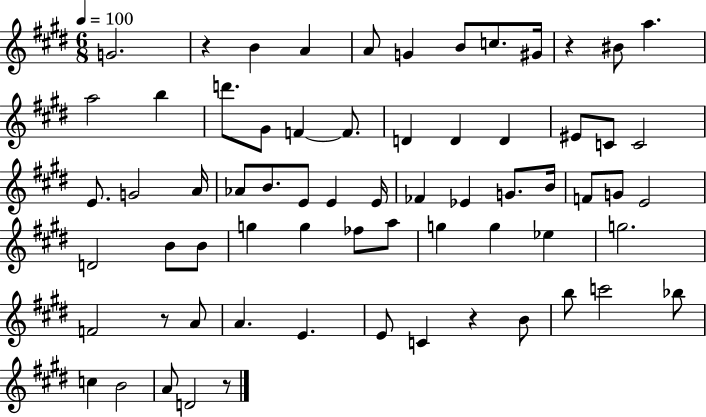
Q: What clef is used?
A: treble